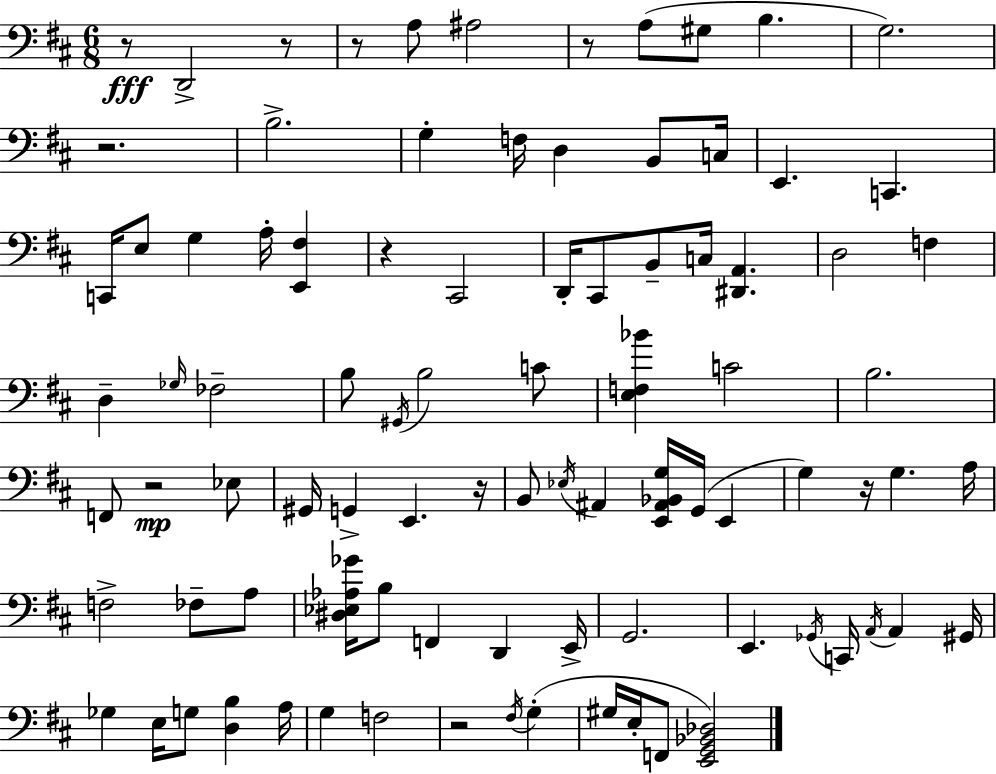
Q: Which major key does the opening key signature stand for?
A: D major